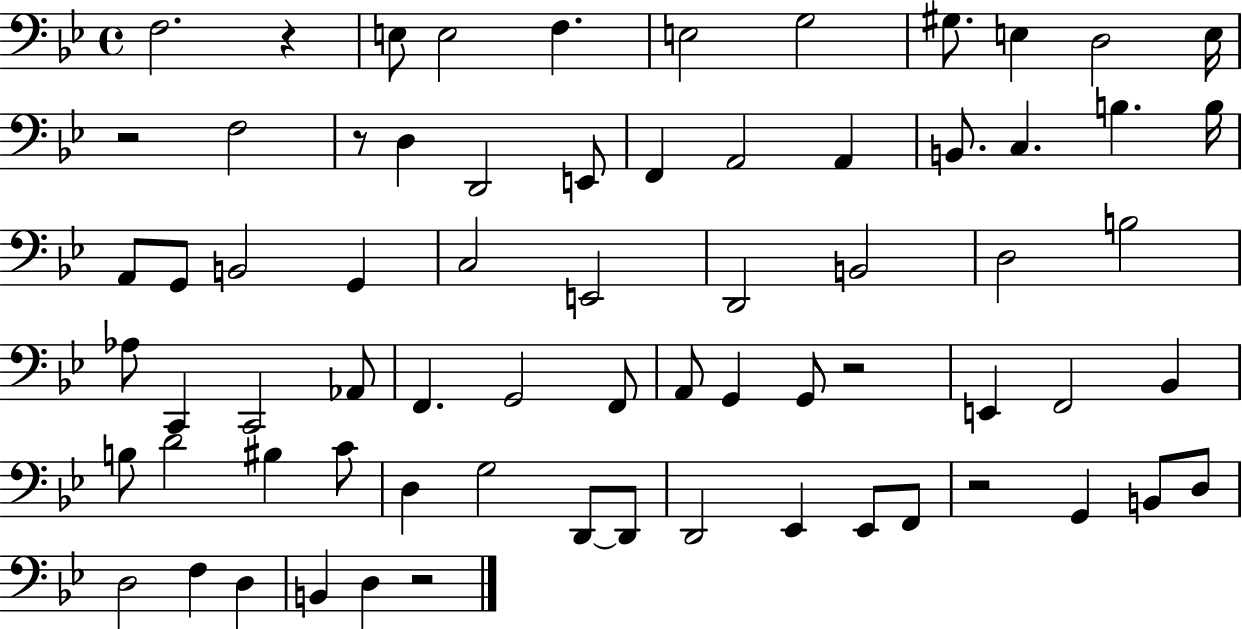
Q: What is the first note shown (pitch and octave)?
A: F3